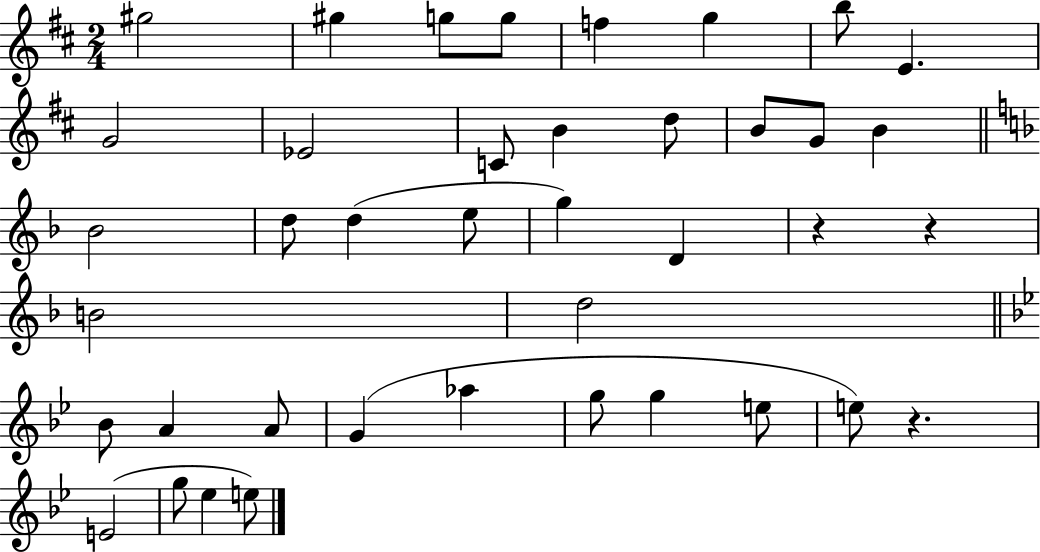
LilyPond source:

{
  \clef treble
  \numericTimeSignature
  \time 2/4
  \key d \major
  gis''2 | gis''4 g''8 g''8 | f''4 g''4 | b''8 e'4. | \break g'2 | ees'2 | c'8 b'4 d''8 | b'8 g'8 b'4 | \break \bar "||" \break \key f \major bes'2 | d''8 d''4( e''8 | g''4) d'4 | r4 r4 | \break b'2 | d''2 | \bar "||" \break \key bes \major bes'8 a'4 a'8 | g'4( aes''4 | g''8 g''4 e''8 | e''8) r4. | \break e'2( | g''8 ees''4 e''8) | \bar "|."
}